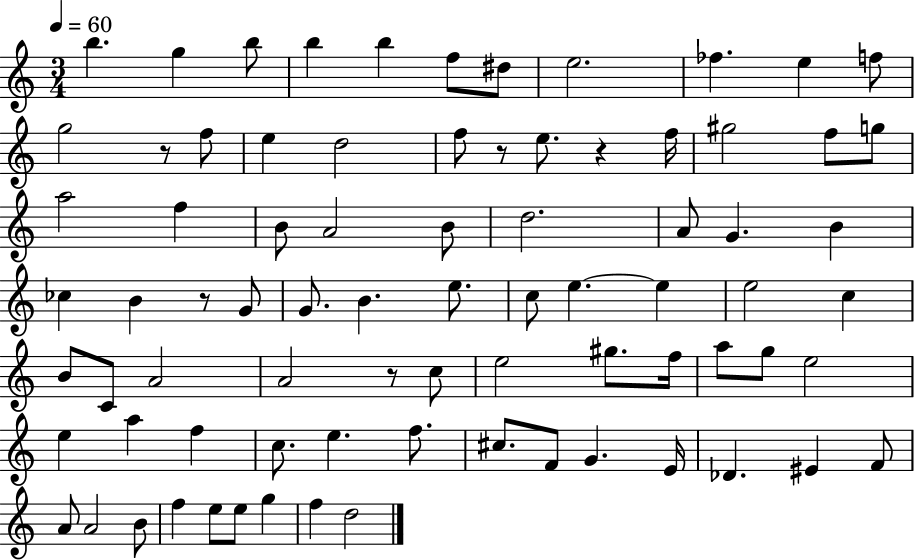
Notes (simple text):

B5/q. G5/q B5/e B5/q B5/q F5/e D#5/e E5/h. Fb5/q. E5/q F5/e G5/h R/e F5/e E5/q D5/h F5/e R/e E5/e. R/q F5/s G#5/h F5/e G5/e A5/h F5/q B4/e A4/h B4/e D5/h. A4/e G4/q. B4/q Cb5/q B4/q R/e G4/e G4/e. B4/q. E5/e. C5/e E5/q. E5/q E5/h C5/q B4/e C4/e A4/h A4/h R/e C5/e E5/h G#5/e. F5/s A5/e G5/e E5/h E5/q A5/q F5/q C5/e. E5/q. F5/e. C#5/e. F4/e G4/q. E4/s Db4/q. E#4/q F4/e A4/e A4/h B4/e F5/q E5/e E5/e G5/q F5/q D5/h